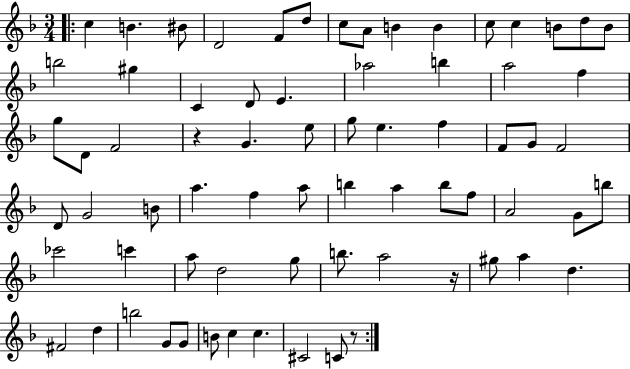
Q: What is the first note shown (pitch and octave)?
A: C5